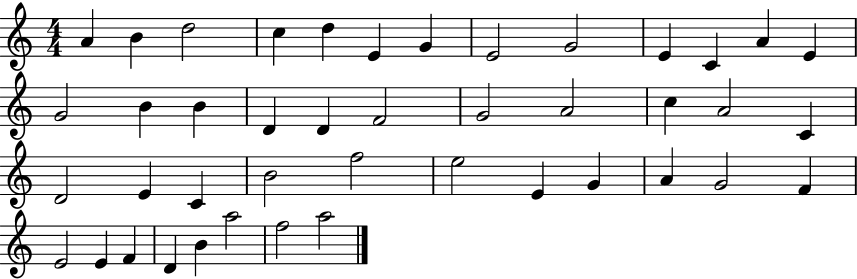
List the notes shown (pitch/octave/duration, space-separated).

A4/q B4/q D5/h C5/q D5/q E4/q G4/q E4/h G4/h E4/q C4/q A4/q E4/q G4/h B4/q B4/q D4/q D4/q F4/h G4/h A4/h C5/q A4/h C4/q D4/h E4/q C4/q B4/h F5/h E5/h E4/q G4/q A4/q G4/h F4/q E4/h E4/q F4/q D4/q B4/q A5/h F5/h A5/h